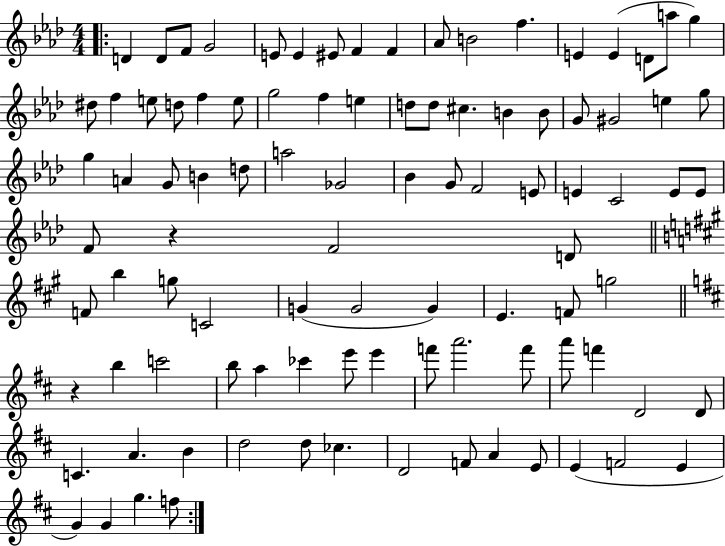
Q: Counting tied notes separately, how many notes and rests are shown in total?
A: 96